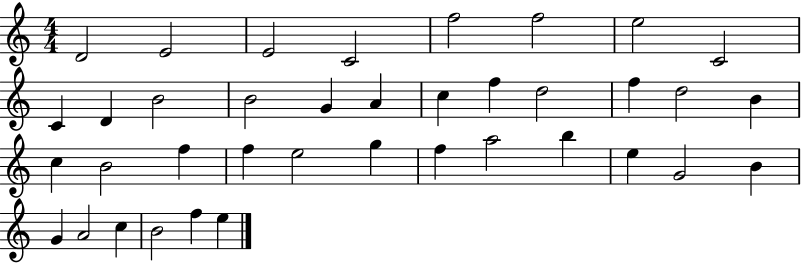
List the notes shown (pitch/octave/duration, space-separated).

D4/h E4/h E4/h C4/h F5/h F5/h E5/h C4/h C4/q D4/q B4/h B4/h G4/q A4/q C5/q F5/q D5/h F5/q D5/h B4/q C5/q B4/h F5/q F5/q E5/h G5/q F5/q A5/h B5/q E5/q G4/h B4/q G4/q A4/h C5/q B4/h F5/q E5/q